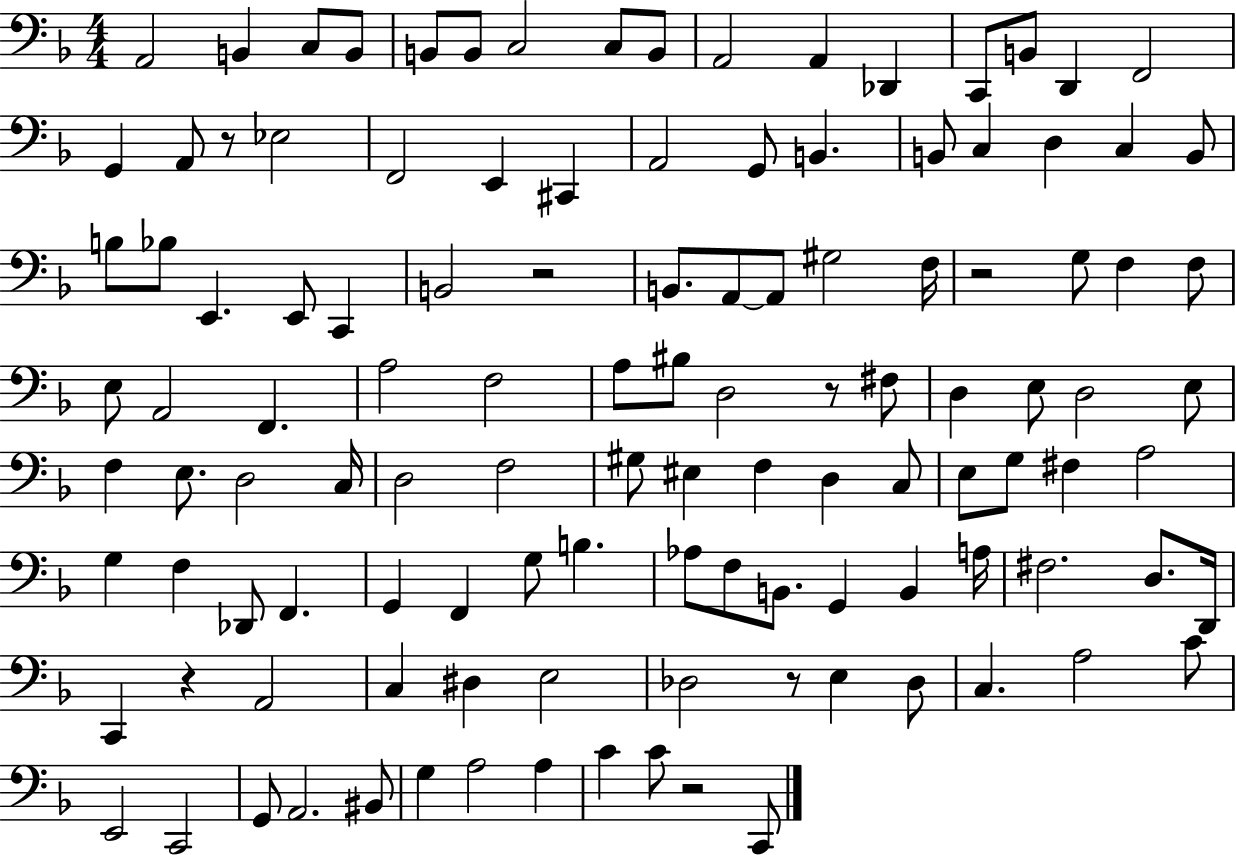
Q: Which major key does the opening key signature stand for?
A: F major